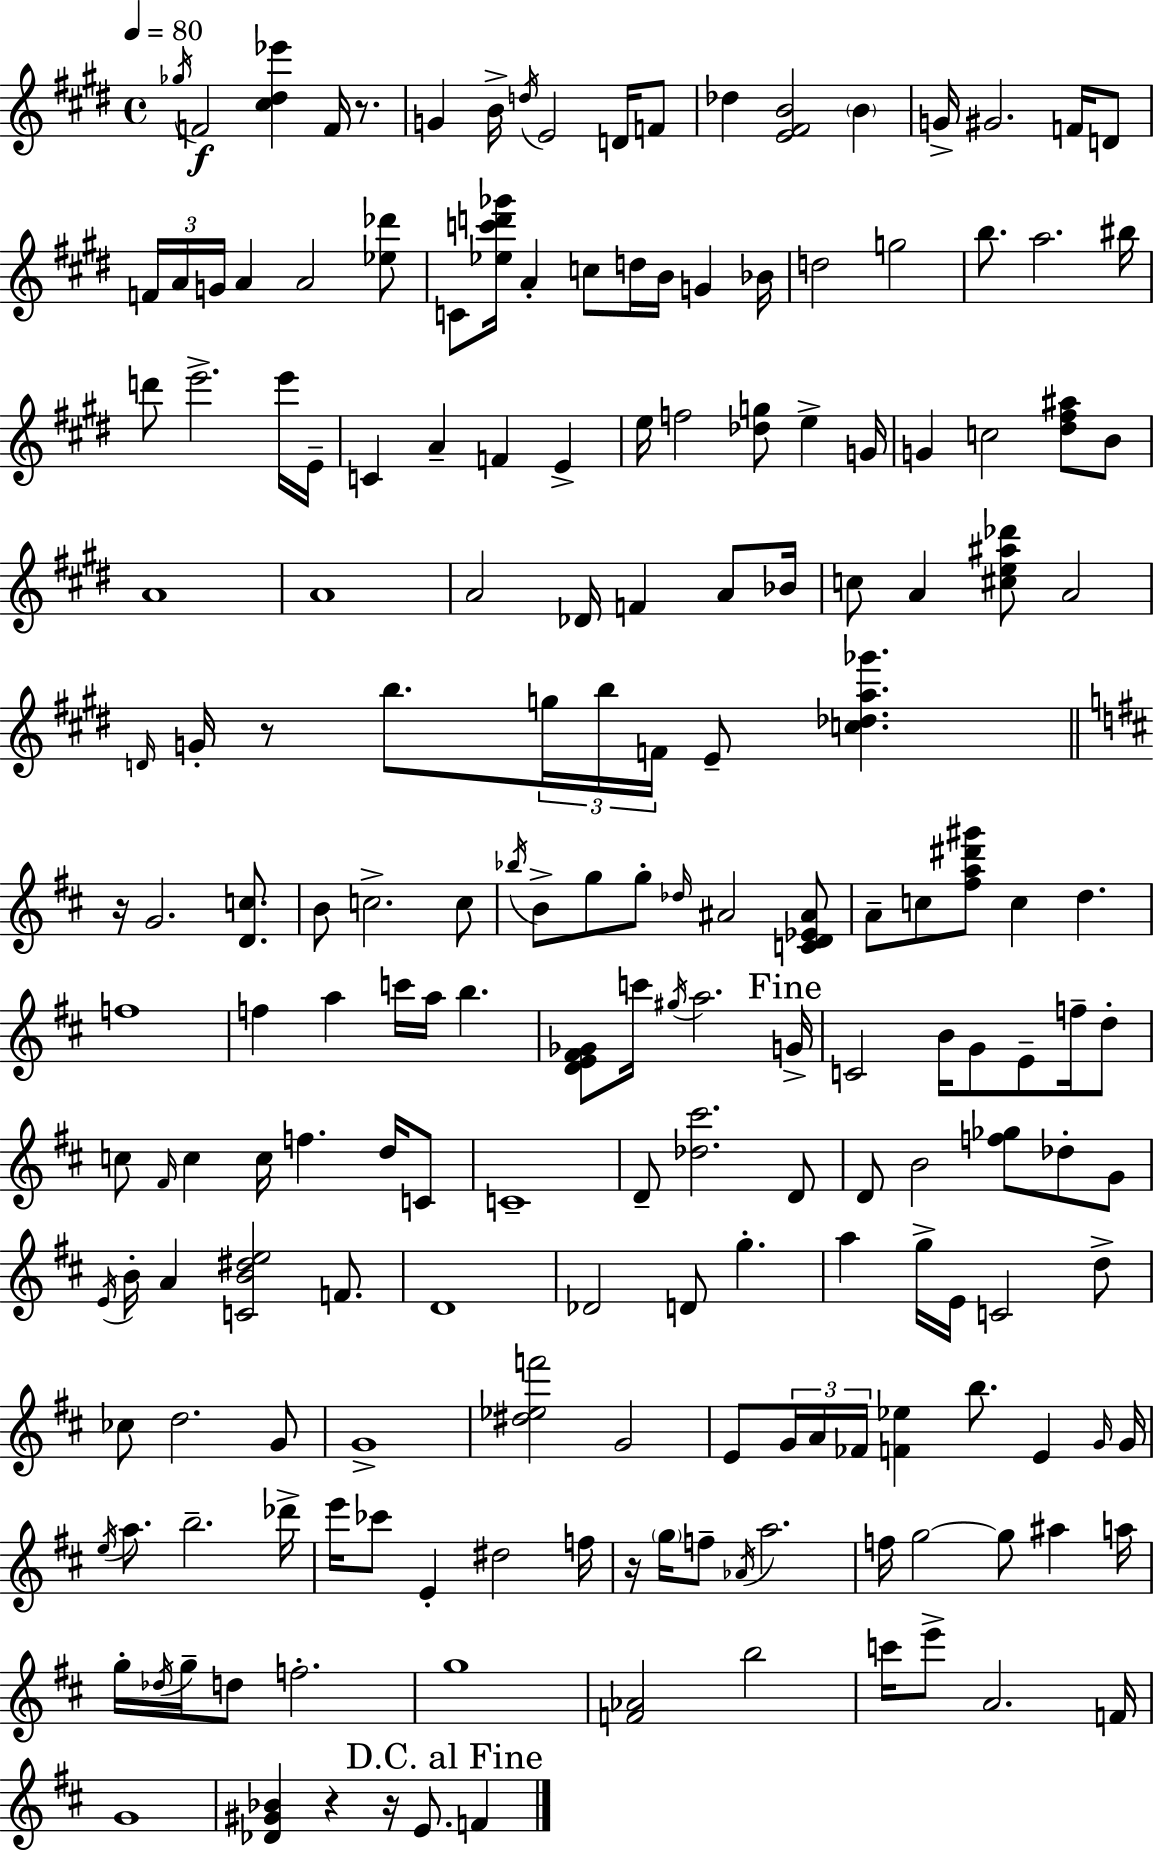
{Gb5/s} F4/h [C#5,D#5,Eb6]/q F4/s R/e. G4/q B4/s {D5/s} E4/h D4/s F4/e Db5/q [E4,F#4,B4]/h B4/q G4/s G#4/h. F4/s D4/e 3(F4/s A4/s G4/s) A4/q A4/h [Eb5,Db6]/e C4/e [Eb5,C6,D6,Gb6]/s A4/q C5/e D5/s B4/s G4/q Bb4/s D5/h G5/h B5/e. A5/h. B#5/s D6/e E6/h. E6/s E4/s C4/q A4/q F4/q E4/q E5/s F5/h [Db5,G5]/e E5/q G4/s G4/q C5/h [D#5,F#5,A#5]/e B4/e A4/w A4/w A4/h Db4/s F4/q A4/e Bb4/s C5/e A4/q [C#5,E5,A#5,Db6]/e A4/h {D4/s} G4/s R/e B5/e. 3(G5/s B5/s F4/s) E4/e [C5,Db5,A5,Gb6]/q. R/s G4/h. [D4,C5]/e. B4/e C5/h. C5/e {Bb5/s} B4/e G5/e G5/e {Db5/s} A#4/h [C4,D4,Eb4,A#4]/e A4/e C5/e [F#5,A5,D#6,G#6]/e C5/q D5/q. F5/w F5/q A5/q C6/s A5/s B5/q. [D4,E4,F#4,Gb4]/e C6/s {G#5/s} A5/h. G4/s C4/h B4/s G4/e E4/e F5/s D5/e C5/e {F#4/s} C5/q C5/s F5/q. D5/s C4/e C4/w D4/e [Db5,C#6]/h. D4/e D4/e B4/h [F5,Gb5]/e Db5/e G4/e {E4/s} B4/s A4/q [C4,B4,D#5,E5]/h F4/e. D4/w Db4/h D4/e G5/q. A5/q G5/s E4/s C4/h D5/e Cb5/e D5/h. G4/e G4/w [D#5,Eb5,F6]/h G4/h E4/e 3(G4/s A4/s Fb4/s) [F4,Eb5]/q B5/e. E4/q {G4/s} G4/s {E5/s} A5/e. B5/h. Db6/s E6/s Cb6/e E4/q D#5/h F5/s R/s G5/s F5/e {Ab4/s} A5/h. F5/s G5/h G5/e A#5/q A5/s G5/s {Db5/s} G5/s D5/e F5/h. G5/w [F4,Ab4]/h B5/h C6/s E6/e A4/h. F4/s G4/w [Db4,G#4,Bb4]/q R/q R/s E4/e. F4/q